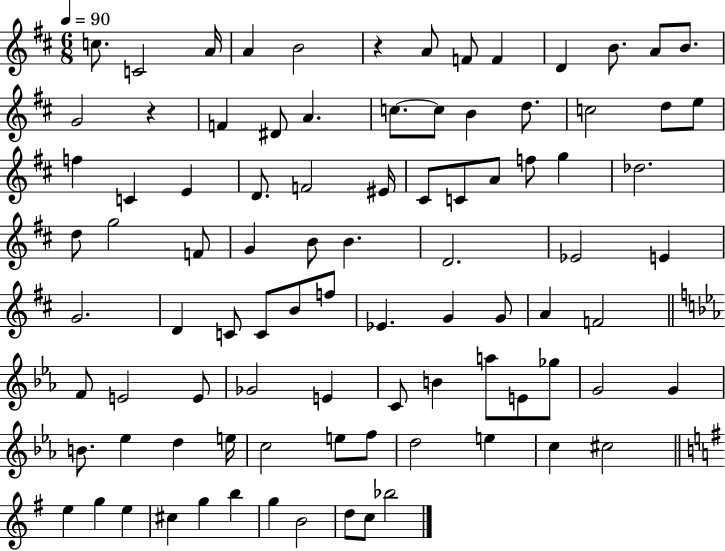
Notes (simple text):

C5/e. C4/h A4/s A4/q B4/h R/q A4/e F4/e F4/q D4/q B4/e. A4/e B4/e. G4/h R/q F4/q D#4/e A4/q. C5/e. C5/e B4/q D5/e. C5/h D5/e E5/e F5/q C4/q E4/q D4/e. F4/h E#4/s C#4/e C4/e A4/e F5/e G5/q Db5/h. D5/e G5/h F4/e G4/q B4/e B4/q. D4/h. Eb4/h E4/q G4/h. D4/q C4/e C4/e B4/e F5/e Eb4/q. G4/q G4/e A4/q F4/h F4/e E4/h E4/e Gb4/h E4/q C4/e B4/q A5/e E4/e Gb5/e G4/h G4/q B4/e. Eb5/q D5/q E5/s C5/h E5/e F5/e D5/h E5/q C5/q C#5/h E5/q G5/q E5/q C#5/q G5/q B5/q G5/q B4/h D5/e C5/e Bb5/h